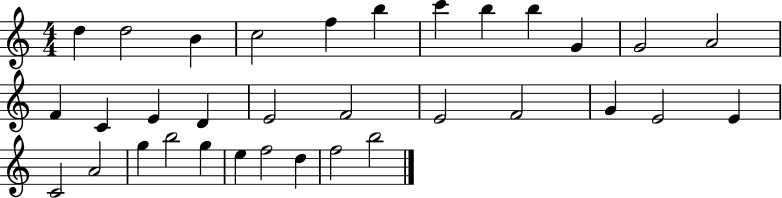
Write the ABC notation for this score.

X:1
T:
M:4/4
L:1/8
K:C
d2 d4 B2 | c4 f2 b2 | c'2 b2 b2 G2 | G4 A4 |
F2 C2 E2 D2 | E4 F4 | E4 F4 | G2 E4 E2 |
C4 A4 | g2 b4 g2 | e2 f4 d2 | f4 b4 |]